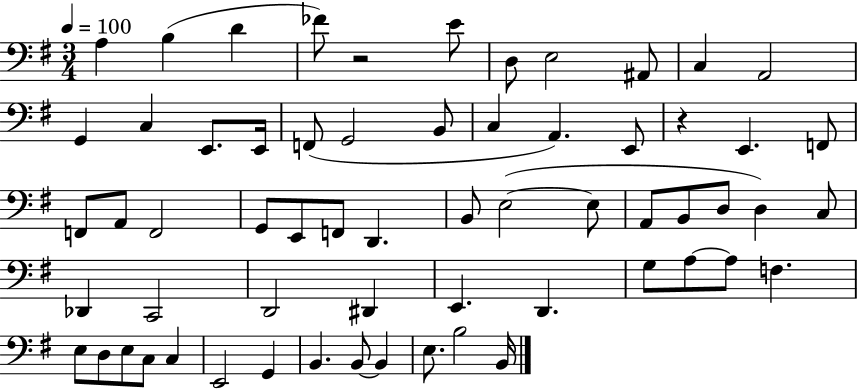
A3/q B3/q D4/q Fb4/e R/h E4/e D3/e E3/h A#2/e C3/q A2/h G2/q C3/q E2/e. E2/s F2/e G2/h B2/e C3/q A2/q. E2/e R/q E2/q. F2/e F2/e A2/e F2/h G2/e E2/e F2/e D2/q. B2/e E3/h E3/e A2/e B2/e D3/e D3/q C3/e Db2/q C2/h D2/h D#2/q E2/q. D2/q. G3/e A3/e A3/e F3/q. E3/e D3/e E3/e C3/e C3/q E2/h G2/q B2/q. B2/e B2/q E3/e. B3/h B2/s